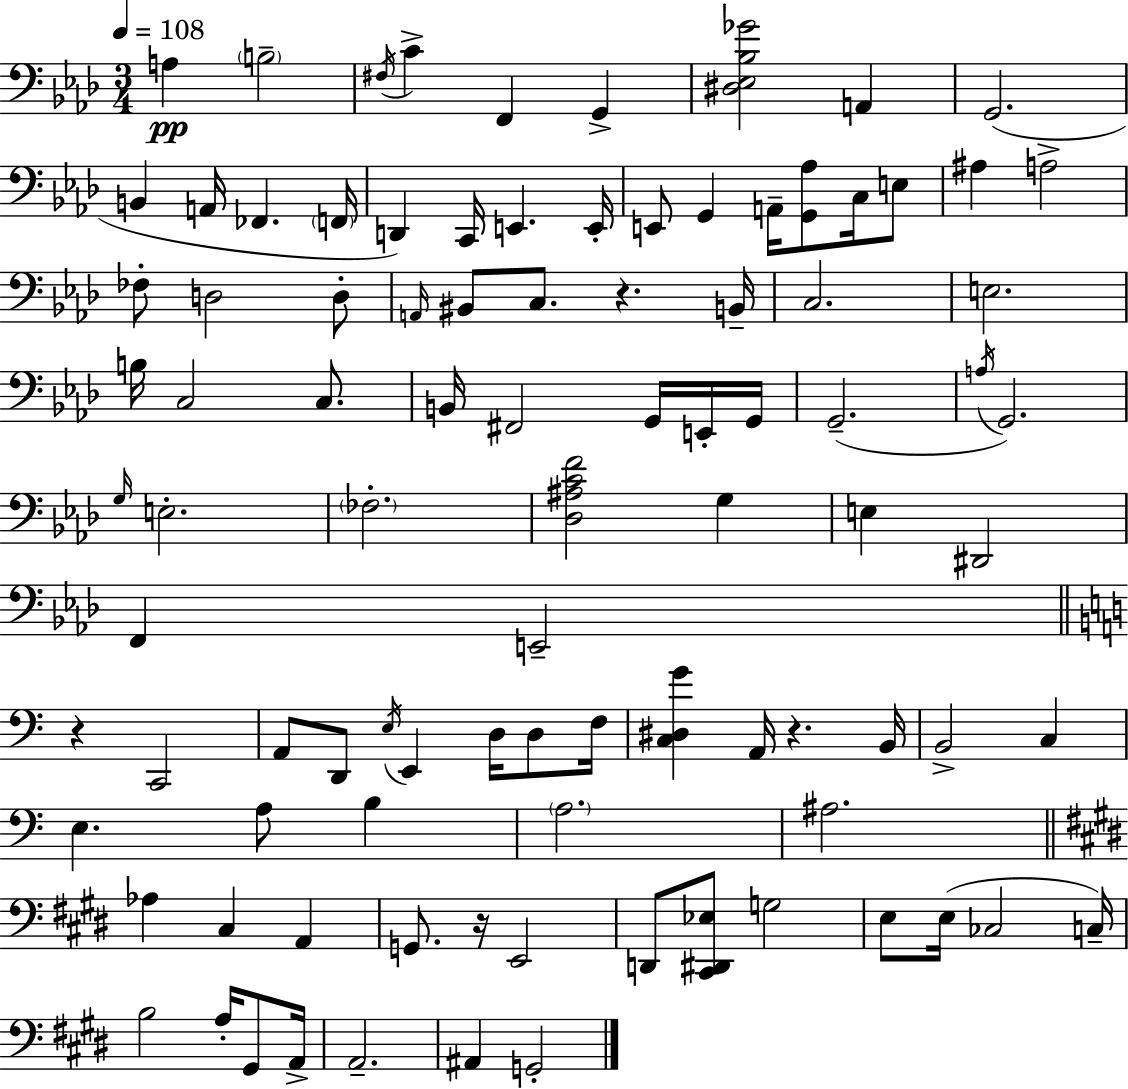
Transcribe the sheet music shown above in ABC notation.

X:1
T:
M:3/4
L:1/8
Q:1/4=108
K:Ab clef=bass
!pp!=A,2 !tenuto!=B,4 | {/^F,/2} !accent!C2 =F,,2 !accent!G,,2 | [^D,E,B,_G]4 =A,,2 | (G,,6 |
=B,,2 =A,,/2 _F,,3 =F,,/2 | =D,,2) C,,/2 =E,,3 .=E,,/2 | =E,, G,,2 !tenuto!=A,,/2 [G,,_A,] C,/2 =E, | ^A,2 !accent!=A,4 |
._F, =D,4 .=D, | {=A,,/2} ^B,, C,3/2 z3 !tenuto!=B,,/2 | C,6 | =E,6 |
=B,/2 C,4 C,3/2 | =B,,/2 ^F,,4 G,,/2 .=E,,/2 G,,/2 | (!tenuto!G,,6 | {/=A,/2} G,,6) |
{G,/2} .=E,6 | ._F,6 | [D,^A,CF]4 G,2 | =E,2 ^D,,4 |
F,,2 !tenuto!=E,,4 ||
K:C clef=bass
z2 C,,4 | A,, D,, {/E,/2} E,,2 D,/2 D, F,/2 | [C,^D,G]2 A,,/2 z3 B,,/2 | !accent!B,,4 C,2 |
E,3 A, B,2 | A,6 | ^A,6 ||
K:E clef=bass
_A,2 C,2 =A,,2 | =G,,3/2 z/2 E,,4 | =D,, [C,,^D,,_E,] =G,4 | E, (E,/2 _C,4 !tenuto!=C,/2) |
B,4 .A,/2 G,, !accent!A,,/2 | !tenuto!A,,6 | ^A,,2 .=G,,4 |]